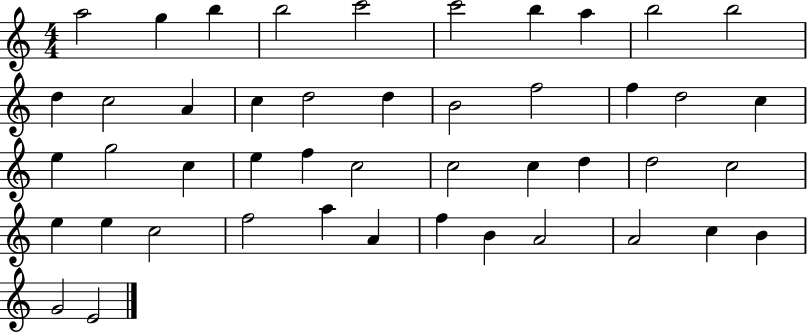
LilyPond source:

{
  \clef treble
  \numericTimeSignature
  \time 4/4
  \key c \major
  a''2 g''4 b''4 | b''2 c'''2 | c'''2 b''4 a''4 | b''2 b''2 | \break d''4 c''2 a'4 | c''4 d''2 d''4 | b'2 f''2 | f''4 d''2 c''4 | \break e''4 g''2 c''4 | e''4 f''4 c''2 | c''2 c''4 d''4 | d''2 c''2 | \break e''4 e''4 c''2 | f''2 a''4 a'4 | f''4 b'4 a'2 | a'2 c''4 b'4 | \break g'2 e'2 | \bar "|."
}